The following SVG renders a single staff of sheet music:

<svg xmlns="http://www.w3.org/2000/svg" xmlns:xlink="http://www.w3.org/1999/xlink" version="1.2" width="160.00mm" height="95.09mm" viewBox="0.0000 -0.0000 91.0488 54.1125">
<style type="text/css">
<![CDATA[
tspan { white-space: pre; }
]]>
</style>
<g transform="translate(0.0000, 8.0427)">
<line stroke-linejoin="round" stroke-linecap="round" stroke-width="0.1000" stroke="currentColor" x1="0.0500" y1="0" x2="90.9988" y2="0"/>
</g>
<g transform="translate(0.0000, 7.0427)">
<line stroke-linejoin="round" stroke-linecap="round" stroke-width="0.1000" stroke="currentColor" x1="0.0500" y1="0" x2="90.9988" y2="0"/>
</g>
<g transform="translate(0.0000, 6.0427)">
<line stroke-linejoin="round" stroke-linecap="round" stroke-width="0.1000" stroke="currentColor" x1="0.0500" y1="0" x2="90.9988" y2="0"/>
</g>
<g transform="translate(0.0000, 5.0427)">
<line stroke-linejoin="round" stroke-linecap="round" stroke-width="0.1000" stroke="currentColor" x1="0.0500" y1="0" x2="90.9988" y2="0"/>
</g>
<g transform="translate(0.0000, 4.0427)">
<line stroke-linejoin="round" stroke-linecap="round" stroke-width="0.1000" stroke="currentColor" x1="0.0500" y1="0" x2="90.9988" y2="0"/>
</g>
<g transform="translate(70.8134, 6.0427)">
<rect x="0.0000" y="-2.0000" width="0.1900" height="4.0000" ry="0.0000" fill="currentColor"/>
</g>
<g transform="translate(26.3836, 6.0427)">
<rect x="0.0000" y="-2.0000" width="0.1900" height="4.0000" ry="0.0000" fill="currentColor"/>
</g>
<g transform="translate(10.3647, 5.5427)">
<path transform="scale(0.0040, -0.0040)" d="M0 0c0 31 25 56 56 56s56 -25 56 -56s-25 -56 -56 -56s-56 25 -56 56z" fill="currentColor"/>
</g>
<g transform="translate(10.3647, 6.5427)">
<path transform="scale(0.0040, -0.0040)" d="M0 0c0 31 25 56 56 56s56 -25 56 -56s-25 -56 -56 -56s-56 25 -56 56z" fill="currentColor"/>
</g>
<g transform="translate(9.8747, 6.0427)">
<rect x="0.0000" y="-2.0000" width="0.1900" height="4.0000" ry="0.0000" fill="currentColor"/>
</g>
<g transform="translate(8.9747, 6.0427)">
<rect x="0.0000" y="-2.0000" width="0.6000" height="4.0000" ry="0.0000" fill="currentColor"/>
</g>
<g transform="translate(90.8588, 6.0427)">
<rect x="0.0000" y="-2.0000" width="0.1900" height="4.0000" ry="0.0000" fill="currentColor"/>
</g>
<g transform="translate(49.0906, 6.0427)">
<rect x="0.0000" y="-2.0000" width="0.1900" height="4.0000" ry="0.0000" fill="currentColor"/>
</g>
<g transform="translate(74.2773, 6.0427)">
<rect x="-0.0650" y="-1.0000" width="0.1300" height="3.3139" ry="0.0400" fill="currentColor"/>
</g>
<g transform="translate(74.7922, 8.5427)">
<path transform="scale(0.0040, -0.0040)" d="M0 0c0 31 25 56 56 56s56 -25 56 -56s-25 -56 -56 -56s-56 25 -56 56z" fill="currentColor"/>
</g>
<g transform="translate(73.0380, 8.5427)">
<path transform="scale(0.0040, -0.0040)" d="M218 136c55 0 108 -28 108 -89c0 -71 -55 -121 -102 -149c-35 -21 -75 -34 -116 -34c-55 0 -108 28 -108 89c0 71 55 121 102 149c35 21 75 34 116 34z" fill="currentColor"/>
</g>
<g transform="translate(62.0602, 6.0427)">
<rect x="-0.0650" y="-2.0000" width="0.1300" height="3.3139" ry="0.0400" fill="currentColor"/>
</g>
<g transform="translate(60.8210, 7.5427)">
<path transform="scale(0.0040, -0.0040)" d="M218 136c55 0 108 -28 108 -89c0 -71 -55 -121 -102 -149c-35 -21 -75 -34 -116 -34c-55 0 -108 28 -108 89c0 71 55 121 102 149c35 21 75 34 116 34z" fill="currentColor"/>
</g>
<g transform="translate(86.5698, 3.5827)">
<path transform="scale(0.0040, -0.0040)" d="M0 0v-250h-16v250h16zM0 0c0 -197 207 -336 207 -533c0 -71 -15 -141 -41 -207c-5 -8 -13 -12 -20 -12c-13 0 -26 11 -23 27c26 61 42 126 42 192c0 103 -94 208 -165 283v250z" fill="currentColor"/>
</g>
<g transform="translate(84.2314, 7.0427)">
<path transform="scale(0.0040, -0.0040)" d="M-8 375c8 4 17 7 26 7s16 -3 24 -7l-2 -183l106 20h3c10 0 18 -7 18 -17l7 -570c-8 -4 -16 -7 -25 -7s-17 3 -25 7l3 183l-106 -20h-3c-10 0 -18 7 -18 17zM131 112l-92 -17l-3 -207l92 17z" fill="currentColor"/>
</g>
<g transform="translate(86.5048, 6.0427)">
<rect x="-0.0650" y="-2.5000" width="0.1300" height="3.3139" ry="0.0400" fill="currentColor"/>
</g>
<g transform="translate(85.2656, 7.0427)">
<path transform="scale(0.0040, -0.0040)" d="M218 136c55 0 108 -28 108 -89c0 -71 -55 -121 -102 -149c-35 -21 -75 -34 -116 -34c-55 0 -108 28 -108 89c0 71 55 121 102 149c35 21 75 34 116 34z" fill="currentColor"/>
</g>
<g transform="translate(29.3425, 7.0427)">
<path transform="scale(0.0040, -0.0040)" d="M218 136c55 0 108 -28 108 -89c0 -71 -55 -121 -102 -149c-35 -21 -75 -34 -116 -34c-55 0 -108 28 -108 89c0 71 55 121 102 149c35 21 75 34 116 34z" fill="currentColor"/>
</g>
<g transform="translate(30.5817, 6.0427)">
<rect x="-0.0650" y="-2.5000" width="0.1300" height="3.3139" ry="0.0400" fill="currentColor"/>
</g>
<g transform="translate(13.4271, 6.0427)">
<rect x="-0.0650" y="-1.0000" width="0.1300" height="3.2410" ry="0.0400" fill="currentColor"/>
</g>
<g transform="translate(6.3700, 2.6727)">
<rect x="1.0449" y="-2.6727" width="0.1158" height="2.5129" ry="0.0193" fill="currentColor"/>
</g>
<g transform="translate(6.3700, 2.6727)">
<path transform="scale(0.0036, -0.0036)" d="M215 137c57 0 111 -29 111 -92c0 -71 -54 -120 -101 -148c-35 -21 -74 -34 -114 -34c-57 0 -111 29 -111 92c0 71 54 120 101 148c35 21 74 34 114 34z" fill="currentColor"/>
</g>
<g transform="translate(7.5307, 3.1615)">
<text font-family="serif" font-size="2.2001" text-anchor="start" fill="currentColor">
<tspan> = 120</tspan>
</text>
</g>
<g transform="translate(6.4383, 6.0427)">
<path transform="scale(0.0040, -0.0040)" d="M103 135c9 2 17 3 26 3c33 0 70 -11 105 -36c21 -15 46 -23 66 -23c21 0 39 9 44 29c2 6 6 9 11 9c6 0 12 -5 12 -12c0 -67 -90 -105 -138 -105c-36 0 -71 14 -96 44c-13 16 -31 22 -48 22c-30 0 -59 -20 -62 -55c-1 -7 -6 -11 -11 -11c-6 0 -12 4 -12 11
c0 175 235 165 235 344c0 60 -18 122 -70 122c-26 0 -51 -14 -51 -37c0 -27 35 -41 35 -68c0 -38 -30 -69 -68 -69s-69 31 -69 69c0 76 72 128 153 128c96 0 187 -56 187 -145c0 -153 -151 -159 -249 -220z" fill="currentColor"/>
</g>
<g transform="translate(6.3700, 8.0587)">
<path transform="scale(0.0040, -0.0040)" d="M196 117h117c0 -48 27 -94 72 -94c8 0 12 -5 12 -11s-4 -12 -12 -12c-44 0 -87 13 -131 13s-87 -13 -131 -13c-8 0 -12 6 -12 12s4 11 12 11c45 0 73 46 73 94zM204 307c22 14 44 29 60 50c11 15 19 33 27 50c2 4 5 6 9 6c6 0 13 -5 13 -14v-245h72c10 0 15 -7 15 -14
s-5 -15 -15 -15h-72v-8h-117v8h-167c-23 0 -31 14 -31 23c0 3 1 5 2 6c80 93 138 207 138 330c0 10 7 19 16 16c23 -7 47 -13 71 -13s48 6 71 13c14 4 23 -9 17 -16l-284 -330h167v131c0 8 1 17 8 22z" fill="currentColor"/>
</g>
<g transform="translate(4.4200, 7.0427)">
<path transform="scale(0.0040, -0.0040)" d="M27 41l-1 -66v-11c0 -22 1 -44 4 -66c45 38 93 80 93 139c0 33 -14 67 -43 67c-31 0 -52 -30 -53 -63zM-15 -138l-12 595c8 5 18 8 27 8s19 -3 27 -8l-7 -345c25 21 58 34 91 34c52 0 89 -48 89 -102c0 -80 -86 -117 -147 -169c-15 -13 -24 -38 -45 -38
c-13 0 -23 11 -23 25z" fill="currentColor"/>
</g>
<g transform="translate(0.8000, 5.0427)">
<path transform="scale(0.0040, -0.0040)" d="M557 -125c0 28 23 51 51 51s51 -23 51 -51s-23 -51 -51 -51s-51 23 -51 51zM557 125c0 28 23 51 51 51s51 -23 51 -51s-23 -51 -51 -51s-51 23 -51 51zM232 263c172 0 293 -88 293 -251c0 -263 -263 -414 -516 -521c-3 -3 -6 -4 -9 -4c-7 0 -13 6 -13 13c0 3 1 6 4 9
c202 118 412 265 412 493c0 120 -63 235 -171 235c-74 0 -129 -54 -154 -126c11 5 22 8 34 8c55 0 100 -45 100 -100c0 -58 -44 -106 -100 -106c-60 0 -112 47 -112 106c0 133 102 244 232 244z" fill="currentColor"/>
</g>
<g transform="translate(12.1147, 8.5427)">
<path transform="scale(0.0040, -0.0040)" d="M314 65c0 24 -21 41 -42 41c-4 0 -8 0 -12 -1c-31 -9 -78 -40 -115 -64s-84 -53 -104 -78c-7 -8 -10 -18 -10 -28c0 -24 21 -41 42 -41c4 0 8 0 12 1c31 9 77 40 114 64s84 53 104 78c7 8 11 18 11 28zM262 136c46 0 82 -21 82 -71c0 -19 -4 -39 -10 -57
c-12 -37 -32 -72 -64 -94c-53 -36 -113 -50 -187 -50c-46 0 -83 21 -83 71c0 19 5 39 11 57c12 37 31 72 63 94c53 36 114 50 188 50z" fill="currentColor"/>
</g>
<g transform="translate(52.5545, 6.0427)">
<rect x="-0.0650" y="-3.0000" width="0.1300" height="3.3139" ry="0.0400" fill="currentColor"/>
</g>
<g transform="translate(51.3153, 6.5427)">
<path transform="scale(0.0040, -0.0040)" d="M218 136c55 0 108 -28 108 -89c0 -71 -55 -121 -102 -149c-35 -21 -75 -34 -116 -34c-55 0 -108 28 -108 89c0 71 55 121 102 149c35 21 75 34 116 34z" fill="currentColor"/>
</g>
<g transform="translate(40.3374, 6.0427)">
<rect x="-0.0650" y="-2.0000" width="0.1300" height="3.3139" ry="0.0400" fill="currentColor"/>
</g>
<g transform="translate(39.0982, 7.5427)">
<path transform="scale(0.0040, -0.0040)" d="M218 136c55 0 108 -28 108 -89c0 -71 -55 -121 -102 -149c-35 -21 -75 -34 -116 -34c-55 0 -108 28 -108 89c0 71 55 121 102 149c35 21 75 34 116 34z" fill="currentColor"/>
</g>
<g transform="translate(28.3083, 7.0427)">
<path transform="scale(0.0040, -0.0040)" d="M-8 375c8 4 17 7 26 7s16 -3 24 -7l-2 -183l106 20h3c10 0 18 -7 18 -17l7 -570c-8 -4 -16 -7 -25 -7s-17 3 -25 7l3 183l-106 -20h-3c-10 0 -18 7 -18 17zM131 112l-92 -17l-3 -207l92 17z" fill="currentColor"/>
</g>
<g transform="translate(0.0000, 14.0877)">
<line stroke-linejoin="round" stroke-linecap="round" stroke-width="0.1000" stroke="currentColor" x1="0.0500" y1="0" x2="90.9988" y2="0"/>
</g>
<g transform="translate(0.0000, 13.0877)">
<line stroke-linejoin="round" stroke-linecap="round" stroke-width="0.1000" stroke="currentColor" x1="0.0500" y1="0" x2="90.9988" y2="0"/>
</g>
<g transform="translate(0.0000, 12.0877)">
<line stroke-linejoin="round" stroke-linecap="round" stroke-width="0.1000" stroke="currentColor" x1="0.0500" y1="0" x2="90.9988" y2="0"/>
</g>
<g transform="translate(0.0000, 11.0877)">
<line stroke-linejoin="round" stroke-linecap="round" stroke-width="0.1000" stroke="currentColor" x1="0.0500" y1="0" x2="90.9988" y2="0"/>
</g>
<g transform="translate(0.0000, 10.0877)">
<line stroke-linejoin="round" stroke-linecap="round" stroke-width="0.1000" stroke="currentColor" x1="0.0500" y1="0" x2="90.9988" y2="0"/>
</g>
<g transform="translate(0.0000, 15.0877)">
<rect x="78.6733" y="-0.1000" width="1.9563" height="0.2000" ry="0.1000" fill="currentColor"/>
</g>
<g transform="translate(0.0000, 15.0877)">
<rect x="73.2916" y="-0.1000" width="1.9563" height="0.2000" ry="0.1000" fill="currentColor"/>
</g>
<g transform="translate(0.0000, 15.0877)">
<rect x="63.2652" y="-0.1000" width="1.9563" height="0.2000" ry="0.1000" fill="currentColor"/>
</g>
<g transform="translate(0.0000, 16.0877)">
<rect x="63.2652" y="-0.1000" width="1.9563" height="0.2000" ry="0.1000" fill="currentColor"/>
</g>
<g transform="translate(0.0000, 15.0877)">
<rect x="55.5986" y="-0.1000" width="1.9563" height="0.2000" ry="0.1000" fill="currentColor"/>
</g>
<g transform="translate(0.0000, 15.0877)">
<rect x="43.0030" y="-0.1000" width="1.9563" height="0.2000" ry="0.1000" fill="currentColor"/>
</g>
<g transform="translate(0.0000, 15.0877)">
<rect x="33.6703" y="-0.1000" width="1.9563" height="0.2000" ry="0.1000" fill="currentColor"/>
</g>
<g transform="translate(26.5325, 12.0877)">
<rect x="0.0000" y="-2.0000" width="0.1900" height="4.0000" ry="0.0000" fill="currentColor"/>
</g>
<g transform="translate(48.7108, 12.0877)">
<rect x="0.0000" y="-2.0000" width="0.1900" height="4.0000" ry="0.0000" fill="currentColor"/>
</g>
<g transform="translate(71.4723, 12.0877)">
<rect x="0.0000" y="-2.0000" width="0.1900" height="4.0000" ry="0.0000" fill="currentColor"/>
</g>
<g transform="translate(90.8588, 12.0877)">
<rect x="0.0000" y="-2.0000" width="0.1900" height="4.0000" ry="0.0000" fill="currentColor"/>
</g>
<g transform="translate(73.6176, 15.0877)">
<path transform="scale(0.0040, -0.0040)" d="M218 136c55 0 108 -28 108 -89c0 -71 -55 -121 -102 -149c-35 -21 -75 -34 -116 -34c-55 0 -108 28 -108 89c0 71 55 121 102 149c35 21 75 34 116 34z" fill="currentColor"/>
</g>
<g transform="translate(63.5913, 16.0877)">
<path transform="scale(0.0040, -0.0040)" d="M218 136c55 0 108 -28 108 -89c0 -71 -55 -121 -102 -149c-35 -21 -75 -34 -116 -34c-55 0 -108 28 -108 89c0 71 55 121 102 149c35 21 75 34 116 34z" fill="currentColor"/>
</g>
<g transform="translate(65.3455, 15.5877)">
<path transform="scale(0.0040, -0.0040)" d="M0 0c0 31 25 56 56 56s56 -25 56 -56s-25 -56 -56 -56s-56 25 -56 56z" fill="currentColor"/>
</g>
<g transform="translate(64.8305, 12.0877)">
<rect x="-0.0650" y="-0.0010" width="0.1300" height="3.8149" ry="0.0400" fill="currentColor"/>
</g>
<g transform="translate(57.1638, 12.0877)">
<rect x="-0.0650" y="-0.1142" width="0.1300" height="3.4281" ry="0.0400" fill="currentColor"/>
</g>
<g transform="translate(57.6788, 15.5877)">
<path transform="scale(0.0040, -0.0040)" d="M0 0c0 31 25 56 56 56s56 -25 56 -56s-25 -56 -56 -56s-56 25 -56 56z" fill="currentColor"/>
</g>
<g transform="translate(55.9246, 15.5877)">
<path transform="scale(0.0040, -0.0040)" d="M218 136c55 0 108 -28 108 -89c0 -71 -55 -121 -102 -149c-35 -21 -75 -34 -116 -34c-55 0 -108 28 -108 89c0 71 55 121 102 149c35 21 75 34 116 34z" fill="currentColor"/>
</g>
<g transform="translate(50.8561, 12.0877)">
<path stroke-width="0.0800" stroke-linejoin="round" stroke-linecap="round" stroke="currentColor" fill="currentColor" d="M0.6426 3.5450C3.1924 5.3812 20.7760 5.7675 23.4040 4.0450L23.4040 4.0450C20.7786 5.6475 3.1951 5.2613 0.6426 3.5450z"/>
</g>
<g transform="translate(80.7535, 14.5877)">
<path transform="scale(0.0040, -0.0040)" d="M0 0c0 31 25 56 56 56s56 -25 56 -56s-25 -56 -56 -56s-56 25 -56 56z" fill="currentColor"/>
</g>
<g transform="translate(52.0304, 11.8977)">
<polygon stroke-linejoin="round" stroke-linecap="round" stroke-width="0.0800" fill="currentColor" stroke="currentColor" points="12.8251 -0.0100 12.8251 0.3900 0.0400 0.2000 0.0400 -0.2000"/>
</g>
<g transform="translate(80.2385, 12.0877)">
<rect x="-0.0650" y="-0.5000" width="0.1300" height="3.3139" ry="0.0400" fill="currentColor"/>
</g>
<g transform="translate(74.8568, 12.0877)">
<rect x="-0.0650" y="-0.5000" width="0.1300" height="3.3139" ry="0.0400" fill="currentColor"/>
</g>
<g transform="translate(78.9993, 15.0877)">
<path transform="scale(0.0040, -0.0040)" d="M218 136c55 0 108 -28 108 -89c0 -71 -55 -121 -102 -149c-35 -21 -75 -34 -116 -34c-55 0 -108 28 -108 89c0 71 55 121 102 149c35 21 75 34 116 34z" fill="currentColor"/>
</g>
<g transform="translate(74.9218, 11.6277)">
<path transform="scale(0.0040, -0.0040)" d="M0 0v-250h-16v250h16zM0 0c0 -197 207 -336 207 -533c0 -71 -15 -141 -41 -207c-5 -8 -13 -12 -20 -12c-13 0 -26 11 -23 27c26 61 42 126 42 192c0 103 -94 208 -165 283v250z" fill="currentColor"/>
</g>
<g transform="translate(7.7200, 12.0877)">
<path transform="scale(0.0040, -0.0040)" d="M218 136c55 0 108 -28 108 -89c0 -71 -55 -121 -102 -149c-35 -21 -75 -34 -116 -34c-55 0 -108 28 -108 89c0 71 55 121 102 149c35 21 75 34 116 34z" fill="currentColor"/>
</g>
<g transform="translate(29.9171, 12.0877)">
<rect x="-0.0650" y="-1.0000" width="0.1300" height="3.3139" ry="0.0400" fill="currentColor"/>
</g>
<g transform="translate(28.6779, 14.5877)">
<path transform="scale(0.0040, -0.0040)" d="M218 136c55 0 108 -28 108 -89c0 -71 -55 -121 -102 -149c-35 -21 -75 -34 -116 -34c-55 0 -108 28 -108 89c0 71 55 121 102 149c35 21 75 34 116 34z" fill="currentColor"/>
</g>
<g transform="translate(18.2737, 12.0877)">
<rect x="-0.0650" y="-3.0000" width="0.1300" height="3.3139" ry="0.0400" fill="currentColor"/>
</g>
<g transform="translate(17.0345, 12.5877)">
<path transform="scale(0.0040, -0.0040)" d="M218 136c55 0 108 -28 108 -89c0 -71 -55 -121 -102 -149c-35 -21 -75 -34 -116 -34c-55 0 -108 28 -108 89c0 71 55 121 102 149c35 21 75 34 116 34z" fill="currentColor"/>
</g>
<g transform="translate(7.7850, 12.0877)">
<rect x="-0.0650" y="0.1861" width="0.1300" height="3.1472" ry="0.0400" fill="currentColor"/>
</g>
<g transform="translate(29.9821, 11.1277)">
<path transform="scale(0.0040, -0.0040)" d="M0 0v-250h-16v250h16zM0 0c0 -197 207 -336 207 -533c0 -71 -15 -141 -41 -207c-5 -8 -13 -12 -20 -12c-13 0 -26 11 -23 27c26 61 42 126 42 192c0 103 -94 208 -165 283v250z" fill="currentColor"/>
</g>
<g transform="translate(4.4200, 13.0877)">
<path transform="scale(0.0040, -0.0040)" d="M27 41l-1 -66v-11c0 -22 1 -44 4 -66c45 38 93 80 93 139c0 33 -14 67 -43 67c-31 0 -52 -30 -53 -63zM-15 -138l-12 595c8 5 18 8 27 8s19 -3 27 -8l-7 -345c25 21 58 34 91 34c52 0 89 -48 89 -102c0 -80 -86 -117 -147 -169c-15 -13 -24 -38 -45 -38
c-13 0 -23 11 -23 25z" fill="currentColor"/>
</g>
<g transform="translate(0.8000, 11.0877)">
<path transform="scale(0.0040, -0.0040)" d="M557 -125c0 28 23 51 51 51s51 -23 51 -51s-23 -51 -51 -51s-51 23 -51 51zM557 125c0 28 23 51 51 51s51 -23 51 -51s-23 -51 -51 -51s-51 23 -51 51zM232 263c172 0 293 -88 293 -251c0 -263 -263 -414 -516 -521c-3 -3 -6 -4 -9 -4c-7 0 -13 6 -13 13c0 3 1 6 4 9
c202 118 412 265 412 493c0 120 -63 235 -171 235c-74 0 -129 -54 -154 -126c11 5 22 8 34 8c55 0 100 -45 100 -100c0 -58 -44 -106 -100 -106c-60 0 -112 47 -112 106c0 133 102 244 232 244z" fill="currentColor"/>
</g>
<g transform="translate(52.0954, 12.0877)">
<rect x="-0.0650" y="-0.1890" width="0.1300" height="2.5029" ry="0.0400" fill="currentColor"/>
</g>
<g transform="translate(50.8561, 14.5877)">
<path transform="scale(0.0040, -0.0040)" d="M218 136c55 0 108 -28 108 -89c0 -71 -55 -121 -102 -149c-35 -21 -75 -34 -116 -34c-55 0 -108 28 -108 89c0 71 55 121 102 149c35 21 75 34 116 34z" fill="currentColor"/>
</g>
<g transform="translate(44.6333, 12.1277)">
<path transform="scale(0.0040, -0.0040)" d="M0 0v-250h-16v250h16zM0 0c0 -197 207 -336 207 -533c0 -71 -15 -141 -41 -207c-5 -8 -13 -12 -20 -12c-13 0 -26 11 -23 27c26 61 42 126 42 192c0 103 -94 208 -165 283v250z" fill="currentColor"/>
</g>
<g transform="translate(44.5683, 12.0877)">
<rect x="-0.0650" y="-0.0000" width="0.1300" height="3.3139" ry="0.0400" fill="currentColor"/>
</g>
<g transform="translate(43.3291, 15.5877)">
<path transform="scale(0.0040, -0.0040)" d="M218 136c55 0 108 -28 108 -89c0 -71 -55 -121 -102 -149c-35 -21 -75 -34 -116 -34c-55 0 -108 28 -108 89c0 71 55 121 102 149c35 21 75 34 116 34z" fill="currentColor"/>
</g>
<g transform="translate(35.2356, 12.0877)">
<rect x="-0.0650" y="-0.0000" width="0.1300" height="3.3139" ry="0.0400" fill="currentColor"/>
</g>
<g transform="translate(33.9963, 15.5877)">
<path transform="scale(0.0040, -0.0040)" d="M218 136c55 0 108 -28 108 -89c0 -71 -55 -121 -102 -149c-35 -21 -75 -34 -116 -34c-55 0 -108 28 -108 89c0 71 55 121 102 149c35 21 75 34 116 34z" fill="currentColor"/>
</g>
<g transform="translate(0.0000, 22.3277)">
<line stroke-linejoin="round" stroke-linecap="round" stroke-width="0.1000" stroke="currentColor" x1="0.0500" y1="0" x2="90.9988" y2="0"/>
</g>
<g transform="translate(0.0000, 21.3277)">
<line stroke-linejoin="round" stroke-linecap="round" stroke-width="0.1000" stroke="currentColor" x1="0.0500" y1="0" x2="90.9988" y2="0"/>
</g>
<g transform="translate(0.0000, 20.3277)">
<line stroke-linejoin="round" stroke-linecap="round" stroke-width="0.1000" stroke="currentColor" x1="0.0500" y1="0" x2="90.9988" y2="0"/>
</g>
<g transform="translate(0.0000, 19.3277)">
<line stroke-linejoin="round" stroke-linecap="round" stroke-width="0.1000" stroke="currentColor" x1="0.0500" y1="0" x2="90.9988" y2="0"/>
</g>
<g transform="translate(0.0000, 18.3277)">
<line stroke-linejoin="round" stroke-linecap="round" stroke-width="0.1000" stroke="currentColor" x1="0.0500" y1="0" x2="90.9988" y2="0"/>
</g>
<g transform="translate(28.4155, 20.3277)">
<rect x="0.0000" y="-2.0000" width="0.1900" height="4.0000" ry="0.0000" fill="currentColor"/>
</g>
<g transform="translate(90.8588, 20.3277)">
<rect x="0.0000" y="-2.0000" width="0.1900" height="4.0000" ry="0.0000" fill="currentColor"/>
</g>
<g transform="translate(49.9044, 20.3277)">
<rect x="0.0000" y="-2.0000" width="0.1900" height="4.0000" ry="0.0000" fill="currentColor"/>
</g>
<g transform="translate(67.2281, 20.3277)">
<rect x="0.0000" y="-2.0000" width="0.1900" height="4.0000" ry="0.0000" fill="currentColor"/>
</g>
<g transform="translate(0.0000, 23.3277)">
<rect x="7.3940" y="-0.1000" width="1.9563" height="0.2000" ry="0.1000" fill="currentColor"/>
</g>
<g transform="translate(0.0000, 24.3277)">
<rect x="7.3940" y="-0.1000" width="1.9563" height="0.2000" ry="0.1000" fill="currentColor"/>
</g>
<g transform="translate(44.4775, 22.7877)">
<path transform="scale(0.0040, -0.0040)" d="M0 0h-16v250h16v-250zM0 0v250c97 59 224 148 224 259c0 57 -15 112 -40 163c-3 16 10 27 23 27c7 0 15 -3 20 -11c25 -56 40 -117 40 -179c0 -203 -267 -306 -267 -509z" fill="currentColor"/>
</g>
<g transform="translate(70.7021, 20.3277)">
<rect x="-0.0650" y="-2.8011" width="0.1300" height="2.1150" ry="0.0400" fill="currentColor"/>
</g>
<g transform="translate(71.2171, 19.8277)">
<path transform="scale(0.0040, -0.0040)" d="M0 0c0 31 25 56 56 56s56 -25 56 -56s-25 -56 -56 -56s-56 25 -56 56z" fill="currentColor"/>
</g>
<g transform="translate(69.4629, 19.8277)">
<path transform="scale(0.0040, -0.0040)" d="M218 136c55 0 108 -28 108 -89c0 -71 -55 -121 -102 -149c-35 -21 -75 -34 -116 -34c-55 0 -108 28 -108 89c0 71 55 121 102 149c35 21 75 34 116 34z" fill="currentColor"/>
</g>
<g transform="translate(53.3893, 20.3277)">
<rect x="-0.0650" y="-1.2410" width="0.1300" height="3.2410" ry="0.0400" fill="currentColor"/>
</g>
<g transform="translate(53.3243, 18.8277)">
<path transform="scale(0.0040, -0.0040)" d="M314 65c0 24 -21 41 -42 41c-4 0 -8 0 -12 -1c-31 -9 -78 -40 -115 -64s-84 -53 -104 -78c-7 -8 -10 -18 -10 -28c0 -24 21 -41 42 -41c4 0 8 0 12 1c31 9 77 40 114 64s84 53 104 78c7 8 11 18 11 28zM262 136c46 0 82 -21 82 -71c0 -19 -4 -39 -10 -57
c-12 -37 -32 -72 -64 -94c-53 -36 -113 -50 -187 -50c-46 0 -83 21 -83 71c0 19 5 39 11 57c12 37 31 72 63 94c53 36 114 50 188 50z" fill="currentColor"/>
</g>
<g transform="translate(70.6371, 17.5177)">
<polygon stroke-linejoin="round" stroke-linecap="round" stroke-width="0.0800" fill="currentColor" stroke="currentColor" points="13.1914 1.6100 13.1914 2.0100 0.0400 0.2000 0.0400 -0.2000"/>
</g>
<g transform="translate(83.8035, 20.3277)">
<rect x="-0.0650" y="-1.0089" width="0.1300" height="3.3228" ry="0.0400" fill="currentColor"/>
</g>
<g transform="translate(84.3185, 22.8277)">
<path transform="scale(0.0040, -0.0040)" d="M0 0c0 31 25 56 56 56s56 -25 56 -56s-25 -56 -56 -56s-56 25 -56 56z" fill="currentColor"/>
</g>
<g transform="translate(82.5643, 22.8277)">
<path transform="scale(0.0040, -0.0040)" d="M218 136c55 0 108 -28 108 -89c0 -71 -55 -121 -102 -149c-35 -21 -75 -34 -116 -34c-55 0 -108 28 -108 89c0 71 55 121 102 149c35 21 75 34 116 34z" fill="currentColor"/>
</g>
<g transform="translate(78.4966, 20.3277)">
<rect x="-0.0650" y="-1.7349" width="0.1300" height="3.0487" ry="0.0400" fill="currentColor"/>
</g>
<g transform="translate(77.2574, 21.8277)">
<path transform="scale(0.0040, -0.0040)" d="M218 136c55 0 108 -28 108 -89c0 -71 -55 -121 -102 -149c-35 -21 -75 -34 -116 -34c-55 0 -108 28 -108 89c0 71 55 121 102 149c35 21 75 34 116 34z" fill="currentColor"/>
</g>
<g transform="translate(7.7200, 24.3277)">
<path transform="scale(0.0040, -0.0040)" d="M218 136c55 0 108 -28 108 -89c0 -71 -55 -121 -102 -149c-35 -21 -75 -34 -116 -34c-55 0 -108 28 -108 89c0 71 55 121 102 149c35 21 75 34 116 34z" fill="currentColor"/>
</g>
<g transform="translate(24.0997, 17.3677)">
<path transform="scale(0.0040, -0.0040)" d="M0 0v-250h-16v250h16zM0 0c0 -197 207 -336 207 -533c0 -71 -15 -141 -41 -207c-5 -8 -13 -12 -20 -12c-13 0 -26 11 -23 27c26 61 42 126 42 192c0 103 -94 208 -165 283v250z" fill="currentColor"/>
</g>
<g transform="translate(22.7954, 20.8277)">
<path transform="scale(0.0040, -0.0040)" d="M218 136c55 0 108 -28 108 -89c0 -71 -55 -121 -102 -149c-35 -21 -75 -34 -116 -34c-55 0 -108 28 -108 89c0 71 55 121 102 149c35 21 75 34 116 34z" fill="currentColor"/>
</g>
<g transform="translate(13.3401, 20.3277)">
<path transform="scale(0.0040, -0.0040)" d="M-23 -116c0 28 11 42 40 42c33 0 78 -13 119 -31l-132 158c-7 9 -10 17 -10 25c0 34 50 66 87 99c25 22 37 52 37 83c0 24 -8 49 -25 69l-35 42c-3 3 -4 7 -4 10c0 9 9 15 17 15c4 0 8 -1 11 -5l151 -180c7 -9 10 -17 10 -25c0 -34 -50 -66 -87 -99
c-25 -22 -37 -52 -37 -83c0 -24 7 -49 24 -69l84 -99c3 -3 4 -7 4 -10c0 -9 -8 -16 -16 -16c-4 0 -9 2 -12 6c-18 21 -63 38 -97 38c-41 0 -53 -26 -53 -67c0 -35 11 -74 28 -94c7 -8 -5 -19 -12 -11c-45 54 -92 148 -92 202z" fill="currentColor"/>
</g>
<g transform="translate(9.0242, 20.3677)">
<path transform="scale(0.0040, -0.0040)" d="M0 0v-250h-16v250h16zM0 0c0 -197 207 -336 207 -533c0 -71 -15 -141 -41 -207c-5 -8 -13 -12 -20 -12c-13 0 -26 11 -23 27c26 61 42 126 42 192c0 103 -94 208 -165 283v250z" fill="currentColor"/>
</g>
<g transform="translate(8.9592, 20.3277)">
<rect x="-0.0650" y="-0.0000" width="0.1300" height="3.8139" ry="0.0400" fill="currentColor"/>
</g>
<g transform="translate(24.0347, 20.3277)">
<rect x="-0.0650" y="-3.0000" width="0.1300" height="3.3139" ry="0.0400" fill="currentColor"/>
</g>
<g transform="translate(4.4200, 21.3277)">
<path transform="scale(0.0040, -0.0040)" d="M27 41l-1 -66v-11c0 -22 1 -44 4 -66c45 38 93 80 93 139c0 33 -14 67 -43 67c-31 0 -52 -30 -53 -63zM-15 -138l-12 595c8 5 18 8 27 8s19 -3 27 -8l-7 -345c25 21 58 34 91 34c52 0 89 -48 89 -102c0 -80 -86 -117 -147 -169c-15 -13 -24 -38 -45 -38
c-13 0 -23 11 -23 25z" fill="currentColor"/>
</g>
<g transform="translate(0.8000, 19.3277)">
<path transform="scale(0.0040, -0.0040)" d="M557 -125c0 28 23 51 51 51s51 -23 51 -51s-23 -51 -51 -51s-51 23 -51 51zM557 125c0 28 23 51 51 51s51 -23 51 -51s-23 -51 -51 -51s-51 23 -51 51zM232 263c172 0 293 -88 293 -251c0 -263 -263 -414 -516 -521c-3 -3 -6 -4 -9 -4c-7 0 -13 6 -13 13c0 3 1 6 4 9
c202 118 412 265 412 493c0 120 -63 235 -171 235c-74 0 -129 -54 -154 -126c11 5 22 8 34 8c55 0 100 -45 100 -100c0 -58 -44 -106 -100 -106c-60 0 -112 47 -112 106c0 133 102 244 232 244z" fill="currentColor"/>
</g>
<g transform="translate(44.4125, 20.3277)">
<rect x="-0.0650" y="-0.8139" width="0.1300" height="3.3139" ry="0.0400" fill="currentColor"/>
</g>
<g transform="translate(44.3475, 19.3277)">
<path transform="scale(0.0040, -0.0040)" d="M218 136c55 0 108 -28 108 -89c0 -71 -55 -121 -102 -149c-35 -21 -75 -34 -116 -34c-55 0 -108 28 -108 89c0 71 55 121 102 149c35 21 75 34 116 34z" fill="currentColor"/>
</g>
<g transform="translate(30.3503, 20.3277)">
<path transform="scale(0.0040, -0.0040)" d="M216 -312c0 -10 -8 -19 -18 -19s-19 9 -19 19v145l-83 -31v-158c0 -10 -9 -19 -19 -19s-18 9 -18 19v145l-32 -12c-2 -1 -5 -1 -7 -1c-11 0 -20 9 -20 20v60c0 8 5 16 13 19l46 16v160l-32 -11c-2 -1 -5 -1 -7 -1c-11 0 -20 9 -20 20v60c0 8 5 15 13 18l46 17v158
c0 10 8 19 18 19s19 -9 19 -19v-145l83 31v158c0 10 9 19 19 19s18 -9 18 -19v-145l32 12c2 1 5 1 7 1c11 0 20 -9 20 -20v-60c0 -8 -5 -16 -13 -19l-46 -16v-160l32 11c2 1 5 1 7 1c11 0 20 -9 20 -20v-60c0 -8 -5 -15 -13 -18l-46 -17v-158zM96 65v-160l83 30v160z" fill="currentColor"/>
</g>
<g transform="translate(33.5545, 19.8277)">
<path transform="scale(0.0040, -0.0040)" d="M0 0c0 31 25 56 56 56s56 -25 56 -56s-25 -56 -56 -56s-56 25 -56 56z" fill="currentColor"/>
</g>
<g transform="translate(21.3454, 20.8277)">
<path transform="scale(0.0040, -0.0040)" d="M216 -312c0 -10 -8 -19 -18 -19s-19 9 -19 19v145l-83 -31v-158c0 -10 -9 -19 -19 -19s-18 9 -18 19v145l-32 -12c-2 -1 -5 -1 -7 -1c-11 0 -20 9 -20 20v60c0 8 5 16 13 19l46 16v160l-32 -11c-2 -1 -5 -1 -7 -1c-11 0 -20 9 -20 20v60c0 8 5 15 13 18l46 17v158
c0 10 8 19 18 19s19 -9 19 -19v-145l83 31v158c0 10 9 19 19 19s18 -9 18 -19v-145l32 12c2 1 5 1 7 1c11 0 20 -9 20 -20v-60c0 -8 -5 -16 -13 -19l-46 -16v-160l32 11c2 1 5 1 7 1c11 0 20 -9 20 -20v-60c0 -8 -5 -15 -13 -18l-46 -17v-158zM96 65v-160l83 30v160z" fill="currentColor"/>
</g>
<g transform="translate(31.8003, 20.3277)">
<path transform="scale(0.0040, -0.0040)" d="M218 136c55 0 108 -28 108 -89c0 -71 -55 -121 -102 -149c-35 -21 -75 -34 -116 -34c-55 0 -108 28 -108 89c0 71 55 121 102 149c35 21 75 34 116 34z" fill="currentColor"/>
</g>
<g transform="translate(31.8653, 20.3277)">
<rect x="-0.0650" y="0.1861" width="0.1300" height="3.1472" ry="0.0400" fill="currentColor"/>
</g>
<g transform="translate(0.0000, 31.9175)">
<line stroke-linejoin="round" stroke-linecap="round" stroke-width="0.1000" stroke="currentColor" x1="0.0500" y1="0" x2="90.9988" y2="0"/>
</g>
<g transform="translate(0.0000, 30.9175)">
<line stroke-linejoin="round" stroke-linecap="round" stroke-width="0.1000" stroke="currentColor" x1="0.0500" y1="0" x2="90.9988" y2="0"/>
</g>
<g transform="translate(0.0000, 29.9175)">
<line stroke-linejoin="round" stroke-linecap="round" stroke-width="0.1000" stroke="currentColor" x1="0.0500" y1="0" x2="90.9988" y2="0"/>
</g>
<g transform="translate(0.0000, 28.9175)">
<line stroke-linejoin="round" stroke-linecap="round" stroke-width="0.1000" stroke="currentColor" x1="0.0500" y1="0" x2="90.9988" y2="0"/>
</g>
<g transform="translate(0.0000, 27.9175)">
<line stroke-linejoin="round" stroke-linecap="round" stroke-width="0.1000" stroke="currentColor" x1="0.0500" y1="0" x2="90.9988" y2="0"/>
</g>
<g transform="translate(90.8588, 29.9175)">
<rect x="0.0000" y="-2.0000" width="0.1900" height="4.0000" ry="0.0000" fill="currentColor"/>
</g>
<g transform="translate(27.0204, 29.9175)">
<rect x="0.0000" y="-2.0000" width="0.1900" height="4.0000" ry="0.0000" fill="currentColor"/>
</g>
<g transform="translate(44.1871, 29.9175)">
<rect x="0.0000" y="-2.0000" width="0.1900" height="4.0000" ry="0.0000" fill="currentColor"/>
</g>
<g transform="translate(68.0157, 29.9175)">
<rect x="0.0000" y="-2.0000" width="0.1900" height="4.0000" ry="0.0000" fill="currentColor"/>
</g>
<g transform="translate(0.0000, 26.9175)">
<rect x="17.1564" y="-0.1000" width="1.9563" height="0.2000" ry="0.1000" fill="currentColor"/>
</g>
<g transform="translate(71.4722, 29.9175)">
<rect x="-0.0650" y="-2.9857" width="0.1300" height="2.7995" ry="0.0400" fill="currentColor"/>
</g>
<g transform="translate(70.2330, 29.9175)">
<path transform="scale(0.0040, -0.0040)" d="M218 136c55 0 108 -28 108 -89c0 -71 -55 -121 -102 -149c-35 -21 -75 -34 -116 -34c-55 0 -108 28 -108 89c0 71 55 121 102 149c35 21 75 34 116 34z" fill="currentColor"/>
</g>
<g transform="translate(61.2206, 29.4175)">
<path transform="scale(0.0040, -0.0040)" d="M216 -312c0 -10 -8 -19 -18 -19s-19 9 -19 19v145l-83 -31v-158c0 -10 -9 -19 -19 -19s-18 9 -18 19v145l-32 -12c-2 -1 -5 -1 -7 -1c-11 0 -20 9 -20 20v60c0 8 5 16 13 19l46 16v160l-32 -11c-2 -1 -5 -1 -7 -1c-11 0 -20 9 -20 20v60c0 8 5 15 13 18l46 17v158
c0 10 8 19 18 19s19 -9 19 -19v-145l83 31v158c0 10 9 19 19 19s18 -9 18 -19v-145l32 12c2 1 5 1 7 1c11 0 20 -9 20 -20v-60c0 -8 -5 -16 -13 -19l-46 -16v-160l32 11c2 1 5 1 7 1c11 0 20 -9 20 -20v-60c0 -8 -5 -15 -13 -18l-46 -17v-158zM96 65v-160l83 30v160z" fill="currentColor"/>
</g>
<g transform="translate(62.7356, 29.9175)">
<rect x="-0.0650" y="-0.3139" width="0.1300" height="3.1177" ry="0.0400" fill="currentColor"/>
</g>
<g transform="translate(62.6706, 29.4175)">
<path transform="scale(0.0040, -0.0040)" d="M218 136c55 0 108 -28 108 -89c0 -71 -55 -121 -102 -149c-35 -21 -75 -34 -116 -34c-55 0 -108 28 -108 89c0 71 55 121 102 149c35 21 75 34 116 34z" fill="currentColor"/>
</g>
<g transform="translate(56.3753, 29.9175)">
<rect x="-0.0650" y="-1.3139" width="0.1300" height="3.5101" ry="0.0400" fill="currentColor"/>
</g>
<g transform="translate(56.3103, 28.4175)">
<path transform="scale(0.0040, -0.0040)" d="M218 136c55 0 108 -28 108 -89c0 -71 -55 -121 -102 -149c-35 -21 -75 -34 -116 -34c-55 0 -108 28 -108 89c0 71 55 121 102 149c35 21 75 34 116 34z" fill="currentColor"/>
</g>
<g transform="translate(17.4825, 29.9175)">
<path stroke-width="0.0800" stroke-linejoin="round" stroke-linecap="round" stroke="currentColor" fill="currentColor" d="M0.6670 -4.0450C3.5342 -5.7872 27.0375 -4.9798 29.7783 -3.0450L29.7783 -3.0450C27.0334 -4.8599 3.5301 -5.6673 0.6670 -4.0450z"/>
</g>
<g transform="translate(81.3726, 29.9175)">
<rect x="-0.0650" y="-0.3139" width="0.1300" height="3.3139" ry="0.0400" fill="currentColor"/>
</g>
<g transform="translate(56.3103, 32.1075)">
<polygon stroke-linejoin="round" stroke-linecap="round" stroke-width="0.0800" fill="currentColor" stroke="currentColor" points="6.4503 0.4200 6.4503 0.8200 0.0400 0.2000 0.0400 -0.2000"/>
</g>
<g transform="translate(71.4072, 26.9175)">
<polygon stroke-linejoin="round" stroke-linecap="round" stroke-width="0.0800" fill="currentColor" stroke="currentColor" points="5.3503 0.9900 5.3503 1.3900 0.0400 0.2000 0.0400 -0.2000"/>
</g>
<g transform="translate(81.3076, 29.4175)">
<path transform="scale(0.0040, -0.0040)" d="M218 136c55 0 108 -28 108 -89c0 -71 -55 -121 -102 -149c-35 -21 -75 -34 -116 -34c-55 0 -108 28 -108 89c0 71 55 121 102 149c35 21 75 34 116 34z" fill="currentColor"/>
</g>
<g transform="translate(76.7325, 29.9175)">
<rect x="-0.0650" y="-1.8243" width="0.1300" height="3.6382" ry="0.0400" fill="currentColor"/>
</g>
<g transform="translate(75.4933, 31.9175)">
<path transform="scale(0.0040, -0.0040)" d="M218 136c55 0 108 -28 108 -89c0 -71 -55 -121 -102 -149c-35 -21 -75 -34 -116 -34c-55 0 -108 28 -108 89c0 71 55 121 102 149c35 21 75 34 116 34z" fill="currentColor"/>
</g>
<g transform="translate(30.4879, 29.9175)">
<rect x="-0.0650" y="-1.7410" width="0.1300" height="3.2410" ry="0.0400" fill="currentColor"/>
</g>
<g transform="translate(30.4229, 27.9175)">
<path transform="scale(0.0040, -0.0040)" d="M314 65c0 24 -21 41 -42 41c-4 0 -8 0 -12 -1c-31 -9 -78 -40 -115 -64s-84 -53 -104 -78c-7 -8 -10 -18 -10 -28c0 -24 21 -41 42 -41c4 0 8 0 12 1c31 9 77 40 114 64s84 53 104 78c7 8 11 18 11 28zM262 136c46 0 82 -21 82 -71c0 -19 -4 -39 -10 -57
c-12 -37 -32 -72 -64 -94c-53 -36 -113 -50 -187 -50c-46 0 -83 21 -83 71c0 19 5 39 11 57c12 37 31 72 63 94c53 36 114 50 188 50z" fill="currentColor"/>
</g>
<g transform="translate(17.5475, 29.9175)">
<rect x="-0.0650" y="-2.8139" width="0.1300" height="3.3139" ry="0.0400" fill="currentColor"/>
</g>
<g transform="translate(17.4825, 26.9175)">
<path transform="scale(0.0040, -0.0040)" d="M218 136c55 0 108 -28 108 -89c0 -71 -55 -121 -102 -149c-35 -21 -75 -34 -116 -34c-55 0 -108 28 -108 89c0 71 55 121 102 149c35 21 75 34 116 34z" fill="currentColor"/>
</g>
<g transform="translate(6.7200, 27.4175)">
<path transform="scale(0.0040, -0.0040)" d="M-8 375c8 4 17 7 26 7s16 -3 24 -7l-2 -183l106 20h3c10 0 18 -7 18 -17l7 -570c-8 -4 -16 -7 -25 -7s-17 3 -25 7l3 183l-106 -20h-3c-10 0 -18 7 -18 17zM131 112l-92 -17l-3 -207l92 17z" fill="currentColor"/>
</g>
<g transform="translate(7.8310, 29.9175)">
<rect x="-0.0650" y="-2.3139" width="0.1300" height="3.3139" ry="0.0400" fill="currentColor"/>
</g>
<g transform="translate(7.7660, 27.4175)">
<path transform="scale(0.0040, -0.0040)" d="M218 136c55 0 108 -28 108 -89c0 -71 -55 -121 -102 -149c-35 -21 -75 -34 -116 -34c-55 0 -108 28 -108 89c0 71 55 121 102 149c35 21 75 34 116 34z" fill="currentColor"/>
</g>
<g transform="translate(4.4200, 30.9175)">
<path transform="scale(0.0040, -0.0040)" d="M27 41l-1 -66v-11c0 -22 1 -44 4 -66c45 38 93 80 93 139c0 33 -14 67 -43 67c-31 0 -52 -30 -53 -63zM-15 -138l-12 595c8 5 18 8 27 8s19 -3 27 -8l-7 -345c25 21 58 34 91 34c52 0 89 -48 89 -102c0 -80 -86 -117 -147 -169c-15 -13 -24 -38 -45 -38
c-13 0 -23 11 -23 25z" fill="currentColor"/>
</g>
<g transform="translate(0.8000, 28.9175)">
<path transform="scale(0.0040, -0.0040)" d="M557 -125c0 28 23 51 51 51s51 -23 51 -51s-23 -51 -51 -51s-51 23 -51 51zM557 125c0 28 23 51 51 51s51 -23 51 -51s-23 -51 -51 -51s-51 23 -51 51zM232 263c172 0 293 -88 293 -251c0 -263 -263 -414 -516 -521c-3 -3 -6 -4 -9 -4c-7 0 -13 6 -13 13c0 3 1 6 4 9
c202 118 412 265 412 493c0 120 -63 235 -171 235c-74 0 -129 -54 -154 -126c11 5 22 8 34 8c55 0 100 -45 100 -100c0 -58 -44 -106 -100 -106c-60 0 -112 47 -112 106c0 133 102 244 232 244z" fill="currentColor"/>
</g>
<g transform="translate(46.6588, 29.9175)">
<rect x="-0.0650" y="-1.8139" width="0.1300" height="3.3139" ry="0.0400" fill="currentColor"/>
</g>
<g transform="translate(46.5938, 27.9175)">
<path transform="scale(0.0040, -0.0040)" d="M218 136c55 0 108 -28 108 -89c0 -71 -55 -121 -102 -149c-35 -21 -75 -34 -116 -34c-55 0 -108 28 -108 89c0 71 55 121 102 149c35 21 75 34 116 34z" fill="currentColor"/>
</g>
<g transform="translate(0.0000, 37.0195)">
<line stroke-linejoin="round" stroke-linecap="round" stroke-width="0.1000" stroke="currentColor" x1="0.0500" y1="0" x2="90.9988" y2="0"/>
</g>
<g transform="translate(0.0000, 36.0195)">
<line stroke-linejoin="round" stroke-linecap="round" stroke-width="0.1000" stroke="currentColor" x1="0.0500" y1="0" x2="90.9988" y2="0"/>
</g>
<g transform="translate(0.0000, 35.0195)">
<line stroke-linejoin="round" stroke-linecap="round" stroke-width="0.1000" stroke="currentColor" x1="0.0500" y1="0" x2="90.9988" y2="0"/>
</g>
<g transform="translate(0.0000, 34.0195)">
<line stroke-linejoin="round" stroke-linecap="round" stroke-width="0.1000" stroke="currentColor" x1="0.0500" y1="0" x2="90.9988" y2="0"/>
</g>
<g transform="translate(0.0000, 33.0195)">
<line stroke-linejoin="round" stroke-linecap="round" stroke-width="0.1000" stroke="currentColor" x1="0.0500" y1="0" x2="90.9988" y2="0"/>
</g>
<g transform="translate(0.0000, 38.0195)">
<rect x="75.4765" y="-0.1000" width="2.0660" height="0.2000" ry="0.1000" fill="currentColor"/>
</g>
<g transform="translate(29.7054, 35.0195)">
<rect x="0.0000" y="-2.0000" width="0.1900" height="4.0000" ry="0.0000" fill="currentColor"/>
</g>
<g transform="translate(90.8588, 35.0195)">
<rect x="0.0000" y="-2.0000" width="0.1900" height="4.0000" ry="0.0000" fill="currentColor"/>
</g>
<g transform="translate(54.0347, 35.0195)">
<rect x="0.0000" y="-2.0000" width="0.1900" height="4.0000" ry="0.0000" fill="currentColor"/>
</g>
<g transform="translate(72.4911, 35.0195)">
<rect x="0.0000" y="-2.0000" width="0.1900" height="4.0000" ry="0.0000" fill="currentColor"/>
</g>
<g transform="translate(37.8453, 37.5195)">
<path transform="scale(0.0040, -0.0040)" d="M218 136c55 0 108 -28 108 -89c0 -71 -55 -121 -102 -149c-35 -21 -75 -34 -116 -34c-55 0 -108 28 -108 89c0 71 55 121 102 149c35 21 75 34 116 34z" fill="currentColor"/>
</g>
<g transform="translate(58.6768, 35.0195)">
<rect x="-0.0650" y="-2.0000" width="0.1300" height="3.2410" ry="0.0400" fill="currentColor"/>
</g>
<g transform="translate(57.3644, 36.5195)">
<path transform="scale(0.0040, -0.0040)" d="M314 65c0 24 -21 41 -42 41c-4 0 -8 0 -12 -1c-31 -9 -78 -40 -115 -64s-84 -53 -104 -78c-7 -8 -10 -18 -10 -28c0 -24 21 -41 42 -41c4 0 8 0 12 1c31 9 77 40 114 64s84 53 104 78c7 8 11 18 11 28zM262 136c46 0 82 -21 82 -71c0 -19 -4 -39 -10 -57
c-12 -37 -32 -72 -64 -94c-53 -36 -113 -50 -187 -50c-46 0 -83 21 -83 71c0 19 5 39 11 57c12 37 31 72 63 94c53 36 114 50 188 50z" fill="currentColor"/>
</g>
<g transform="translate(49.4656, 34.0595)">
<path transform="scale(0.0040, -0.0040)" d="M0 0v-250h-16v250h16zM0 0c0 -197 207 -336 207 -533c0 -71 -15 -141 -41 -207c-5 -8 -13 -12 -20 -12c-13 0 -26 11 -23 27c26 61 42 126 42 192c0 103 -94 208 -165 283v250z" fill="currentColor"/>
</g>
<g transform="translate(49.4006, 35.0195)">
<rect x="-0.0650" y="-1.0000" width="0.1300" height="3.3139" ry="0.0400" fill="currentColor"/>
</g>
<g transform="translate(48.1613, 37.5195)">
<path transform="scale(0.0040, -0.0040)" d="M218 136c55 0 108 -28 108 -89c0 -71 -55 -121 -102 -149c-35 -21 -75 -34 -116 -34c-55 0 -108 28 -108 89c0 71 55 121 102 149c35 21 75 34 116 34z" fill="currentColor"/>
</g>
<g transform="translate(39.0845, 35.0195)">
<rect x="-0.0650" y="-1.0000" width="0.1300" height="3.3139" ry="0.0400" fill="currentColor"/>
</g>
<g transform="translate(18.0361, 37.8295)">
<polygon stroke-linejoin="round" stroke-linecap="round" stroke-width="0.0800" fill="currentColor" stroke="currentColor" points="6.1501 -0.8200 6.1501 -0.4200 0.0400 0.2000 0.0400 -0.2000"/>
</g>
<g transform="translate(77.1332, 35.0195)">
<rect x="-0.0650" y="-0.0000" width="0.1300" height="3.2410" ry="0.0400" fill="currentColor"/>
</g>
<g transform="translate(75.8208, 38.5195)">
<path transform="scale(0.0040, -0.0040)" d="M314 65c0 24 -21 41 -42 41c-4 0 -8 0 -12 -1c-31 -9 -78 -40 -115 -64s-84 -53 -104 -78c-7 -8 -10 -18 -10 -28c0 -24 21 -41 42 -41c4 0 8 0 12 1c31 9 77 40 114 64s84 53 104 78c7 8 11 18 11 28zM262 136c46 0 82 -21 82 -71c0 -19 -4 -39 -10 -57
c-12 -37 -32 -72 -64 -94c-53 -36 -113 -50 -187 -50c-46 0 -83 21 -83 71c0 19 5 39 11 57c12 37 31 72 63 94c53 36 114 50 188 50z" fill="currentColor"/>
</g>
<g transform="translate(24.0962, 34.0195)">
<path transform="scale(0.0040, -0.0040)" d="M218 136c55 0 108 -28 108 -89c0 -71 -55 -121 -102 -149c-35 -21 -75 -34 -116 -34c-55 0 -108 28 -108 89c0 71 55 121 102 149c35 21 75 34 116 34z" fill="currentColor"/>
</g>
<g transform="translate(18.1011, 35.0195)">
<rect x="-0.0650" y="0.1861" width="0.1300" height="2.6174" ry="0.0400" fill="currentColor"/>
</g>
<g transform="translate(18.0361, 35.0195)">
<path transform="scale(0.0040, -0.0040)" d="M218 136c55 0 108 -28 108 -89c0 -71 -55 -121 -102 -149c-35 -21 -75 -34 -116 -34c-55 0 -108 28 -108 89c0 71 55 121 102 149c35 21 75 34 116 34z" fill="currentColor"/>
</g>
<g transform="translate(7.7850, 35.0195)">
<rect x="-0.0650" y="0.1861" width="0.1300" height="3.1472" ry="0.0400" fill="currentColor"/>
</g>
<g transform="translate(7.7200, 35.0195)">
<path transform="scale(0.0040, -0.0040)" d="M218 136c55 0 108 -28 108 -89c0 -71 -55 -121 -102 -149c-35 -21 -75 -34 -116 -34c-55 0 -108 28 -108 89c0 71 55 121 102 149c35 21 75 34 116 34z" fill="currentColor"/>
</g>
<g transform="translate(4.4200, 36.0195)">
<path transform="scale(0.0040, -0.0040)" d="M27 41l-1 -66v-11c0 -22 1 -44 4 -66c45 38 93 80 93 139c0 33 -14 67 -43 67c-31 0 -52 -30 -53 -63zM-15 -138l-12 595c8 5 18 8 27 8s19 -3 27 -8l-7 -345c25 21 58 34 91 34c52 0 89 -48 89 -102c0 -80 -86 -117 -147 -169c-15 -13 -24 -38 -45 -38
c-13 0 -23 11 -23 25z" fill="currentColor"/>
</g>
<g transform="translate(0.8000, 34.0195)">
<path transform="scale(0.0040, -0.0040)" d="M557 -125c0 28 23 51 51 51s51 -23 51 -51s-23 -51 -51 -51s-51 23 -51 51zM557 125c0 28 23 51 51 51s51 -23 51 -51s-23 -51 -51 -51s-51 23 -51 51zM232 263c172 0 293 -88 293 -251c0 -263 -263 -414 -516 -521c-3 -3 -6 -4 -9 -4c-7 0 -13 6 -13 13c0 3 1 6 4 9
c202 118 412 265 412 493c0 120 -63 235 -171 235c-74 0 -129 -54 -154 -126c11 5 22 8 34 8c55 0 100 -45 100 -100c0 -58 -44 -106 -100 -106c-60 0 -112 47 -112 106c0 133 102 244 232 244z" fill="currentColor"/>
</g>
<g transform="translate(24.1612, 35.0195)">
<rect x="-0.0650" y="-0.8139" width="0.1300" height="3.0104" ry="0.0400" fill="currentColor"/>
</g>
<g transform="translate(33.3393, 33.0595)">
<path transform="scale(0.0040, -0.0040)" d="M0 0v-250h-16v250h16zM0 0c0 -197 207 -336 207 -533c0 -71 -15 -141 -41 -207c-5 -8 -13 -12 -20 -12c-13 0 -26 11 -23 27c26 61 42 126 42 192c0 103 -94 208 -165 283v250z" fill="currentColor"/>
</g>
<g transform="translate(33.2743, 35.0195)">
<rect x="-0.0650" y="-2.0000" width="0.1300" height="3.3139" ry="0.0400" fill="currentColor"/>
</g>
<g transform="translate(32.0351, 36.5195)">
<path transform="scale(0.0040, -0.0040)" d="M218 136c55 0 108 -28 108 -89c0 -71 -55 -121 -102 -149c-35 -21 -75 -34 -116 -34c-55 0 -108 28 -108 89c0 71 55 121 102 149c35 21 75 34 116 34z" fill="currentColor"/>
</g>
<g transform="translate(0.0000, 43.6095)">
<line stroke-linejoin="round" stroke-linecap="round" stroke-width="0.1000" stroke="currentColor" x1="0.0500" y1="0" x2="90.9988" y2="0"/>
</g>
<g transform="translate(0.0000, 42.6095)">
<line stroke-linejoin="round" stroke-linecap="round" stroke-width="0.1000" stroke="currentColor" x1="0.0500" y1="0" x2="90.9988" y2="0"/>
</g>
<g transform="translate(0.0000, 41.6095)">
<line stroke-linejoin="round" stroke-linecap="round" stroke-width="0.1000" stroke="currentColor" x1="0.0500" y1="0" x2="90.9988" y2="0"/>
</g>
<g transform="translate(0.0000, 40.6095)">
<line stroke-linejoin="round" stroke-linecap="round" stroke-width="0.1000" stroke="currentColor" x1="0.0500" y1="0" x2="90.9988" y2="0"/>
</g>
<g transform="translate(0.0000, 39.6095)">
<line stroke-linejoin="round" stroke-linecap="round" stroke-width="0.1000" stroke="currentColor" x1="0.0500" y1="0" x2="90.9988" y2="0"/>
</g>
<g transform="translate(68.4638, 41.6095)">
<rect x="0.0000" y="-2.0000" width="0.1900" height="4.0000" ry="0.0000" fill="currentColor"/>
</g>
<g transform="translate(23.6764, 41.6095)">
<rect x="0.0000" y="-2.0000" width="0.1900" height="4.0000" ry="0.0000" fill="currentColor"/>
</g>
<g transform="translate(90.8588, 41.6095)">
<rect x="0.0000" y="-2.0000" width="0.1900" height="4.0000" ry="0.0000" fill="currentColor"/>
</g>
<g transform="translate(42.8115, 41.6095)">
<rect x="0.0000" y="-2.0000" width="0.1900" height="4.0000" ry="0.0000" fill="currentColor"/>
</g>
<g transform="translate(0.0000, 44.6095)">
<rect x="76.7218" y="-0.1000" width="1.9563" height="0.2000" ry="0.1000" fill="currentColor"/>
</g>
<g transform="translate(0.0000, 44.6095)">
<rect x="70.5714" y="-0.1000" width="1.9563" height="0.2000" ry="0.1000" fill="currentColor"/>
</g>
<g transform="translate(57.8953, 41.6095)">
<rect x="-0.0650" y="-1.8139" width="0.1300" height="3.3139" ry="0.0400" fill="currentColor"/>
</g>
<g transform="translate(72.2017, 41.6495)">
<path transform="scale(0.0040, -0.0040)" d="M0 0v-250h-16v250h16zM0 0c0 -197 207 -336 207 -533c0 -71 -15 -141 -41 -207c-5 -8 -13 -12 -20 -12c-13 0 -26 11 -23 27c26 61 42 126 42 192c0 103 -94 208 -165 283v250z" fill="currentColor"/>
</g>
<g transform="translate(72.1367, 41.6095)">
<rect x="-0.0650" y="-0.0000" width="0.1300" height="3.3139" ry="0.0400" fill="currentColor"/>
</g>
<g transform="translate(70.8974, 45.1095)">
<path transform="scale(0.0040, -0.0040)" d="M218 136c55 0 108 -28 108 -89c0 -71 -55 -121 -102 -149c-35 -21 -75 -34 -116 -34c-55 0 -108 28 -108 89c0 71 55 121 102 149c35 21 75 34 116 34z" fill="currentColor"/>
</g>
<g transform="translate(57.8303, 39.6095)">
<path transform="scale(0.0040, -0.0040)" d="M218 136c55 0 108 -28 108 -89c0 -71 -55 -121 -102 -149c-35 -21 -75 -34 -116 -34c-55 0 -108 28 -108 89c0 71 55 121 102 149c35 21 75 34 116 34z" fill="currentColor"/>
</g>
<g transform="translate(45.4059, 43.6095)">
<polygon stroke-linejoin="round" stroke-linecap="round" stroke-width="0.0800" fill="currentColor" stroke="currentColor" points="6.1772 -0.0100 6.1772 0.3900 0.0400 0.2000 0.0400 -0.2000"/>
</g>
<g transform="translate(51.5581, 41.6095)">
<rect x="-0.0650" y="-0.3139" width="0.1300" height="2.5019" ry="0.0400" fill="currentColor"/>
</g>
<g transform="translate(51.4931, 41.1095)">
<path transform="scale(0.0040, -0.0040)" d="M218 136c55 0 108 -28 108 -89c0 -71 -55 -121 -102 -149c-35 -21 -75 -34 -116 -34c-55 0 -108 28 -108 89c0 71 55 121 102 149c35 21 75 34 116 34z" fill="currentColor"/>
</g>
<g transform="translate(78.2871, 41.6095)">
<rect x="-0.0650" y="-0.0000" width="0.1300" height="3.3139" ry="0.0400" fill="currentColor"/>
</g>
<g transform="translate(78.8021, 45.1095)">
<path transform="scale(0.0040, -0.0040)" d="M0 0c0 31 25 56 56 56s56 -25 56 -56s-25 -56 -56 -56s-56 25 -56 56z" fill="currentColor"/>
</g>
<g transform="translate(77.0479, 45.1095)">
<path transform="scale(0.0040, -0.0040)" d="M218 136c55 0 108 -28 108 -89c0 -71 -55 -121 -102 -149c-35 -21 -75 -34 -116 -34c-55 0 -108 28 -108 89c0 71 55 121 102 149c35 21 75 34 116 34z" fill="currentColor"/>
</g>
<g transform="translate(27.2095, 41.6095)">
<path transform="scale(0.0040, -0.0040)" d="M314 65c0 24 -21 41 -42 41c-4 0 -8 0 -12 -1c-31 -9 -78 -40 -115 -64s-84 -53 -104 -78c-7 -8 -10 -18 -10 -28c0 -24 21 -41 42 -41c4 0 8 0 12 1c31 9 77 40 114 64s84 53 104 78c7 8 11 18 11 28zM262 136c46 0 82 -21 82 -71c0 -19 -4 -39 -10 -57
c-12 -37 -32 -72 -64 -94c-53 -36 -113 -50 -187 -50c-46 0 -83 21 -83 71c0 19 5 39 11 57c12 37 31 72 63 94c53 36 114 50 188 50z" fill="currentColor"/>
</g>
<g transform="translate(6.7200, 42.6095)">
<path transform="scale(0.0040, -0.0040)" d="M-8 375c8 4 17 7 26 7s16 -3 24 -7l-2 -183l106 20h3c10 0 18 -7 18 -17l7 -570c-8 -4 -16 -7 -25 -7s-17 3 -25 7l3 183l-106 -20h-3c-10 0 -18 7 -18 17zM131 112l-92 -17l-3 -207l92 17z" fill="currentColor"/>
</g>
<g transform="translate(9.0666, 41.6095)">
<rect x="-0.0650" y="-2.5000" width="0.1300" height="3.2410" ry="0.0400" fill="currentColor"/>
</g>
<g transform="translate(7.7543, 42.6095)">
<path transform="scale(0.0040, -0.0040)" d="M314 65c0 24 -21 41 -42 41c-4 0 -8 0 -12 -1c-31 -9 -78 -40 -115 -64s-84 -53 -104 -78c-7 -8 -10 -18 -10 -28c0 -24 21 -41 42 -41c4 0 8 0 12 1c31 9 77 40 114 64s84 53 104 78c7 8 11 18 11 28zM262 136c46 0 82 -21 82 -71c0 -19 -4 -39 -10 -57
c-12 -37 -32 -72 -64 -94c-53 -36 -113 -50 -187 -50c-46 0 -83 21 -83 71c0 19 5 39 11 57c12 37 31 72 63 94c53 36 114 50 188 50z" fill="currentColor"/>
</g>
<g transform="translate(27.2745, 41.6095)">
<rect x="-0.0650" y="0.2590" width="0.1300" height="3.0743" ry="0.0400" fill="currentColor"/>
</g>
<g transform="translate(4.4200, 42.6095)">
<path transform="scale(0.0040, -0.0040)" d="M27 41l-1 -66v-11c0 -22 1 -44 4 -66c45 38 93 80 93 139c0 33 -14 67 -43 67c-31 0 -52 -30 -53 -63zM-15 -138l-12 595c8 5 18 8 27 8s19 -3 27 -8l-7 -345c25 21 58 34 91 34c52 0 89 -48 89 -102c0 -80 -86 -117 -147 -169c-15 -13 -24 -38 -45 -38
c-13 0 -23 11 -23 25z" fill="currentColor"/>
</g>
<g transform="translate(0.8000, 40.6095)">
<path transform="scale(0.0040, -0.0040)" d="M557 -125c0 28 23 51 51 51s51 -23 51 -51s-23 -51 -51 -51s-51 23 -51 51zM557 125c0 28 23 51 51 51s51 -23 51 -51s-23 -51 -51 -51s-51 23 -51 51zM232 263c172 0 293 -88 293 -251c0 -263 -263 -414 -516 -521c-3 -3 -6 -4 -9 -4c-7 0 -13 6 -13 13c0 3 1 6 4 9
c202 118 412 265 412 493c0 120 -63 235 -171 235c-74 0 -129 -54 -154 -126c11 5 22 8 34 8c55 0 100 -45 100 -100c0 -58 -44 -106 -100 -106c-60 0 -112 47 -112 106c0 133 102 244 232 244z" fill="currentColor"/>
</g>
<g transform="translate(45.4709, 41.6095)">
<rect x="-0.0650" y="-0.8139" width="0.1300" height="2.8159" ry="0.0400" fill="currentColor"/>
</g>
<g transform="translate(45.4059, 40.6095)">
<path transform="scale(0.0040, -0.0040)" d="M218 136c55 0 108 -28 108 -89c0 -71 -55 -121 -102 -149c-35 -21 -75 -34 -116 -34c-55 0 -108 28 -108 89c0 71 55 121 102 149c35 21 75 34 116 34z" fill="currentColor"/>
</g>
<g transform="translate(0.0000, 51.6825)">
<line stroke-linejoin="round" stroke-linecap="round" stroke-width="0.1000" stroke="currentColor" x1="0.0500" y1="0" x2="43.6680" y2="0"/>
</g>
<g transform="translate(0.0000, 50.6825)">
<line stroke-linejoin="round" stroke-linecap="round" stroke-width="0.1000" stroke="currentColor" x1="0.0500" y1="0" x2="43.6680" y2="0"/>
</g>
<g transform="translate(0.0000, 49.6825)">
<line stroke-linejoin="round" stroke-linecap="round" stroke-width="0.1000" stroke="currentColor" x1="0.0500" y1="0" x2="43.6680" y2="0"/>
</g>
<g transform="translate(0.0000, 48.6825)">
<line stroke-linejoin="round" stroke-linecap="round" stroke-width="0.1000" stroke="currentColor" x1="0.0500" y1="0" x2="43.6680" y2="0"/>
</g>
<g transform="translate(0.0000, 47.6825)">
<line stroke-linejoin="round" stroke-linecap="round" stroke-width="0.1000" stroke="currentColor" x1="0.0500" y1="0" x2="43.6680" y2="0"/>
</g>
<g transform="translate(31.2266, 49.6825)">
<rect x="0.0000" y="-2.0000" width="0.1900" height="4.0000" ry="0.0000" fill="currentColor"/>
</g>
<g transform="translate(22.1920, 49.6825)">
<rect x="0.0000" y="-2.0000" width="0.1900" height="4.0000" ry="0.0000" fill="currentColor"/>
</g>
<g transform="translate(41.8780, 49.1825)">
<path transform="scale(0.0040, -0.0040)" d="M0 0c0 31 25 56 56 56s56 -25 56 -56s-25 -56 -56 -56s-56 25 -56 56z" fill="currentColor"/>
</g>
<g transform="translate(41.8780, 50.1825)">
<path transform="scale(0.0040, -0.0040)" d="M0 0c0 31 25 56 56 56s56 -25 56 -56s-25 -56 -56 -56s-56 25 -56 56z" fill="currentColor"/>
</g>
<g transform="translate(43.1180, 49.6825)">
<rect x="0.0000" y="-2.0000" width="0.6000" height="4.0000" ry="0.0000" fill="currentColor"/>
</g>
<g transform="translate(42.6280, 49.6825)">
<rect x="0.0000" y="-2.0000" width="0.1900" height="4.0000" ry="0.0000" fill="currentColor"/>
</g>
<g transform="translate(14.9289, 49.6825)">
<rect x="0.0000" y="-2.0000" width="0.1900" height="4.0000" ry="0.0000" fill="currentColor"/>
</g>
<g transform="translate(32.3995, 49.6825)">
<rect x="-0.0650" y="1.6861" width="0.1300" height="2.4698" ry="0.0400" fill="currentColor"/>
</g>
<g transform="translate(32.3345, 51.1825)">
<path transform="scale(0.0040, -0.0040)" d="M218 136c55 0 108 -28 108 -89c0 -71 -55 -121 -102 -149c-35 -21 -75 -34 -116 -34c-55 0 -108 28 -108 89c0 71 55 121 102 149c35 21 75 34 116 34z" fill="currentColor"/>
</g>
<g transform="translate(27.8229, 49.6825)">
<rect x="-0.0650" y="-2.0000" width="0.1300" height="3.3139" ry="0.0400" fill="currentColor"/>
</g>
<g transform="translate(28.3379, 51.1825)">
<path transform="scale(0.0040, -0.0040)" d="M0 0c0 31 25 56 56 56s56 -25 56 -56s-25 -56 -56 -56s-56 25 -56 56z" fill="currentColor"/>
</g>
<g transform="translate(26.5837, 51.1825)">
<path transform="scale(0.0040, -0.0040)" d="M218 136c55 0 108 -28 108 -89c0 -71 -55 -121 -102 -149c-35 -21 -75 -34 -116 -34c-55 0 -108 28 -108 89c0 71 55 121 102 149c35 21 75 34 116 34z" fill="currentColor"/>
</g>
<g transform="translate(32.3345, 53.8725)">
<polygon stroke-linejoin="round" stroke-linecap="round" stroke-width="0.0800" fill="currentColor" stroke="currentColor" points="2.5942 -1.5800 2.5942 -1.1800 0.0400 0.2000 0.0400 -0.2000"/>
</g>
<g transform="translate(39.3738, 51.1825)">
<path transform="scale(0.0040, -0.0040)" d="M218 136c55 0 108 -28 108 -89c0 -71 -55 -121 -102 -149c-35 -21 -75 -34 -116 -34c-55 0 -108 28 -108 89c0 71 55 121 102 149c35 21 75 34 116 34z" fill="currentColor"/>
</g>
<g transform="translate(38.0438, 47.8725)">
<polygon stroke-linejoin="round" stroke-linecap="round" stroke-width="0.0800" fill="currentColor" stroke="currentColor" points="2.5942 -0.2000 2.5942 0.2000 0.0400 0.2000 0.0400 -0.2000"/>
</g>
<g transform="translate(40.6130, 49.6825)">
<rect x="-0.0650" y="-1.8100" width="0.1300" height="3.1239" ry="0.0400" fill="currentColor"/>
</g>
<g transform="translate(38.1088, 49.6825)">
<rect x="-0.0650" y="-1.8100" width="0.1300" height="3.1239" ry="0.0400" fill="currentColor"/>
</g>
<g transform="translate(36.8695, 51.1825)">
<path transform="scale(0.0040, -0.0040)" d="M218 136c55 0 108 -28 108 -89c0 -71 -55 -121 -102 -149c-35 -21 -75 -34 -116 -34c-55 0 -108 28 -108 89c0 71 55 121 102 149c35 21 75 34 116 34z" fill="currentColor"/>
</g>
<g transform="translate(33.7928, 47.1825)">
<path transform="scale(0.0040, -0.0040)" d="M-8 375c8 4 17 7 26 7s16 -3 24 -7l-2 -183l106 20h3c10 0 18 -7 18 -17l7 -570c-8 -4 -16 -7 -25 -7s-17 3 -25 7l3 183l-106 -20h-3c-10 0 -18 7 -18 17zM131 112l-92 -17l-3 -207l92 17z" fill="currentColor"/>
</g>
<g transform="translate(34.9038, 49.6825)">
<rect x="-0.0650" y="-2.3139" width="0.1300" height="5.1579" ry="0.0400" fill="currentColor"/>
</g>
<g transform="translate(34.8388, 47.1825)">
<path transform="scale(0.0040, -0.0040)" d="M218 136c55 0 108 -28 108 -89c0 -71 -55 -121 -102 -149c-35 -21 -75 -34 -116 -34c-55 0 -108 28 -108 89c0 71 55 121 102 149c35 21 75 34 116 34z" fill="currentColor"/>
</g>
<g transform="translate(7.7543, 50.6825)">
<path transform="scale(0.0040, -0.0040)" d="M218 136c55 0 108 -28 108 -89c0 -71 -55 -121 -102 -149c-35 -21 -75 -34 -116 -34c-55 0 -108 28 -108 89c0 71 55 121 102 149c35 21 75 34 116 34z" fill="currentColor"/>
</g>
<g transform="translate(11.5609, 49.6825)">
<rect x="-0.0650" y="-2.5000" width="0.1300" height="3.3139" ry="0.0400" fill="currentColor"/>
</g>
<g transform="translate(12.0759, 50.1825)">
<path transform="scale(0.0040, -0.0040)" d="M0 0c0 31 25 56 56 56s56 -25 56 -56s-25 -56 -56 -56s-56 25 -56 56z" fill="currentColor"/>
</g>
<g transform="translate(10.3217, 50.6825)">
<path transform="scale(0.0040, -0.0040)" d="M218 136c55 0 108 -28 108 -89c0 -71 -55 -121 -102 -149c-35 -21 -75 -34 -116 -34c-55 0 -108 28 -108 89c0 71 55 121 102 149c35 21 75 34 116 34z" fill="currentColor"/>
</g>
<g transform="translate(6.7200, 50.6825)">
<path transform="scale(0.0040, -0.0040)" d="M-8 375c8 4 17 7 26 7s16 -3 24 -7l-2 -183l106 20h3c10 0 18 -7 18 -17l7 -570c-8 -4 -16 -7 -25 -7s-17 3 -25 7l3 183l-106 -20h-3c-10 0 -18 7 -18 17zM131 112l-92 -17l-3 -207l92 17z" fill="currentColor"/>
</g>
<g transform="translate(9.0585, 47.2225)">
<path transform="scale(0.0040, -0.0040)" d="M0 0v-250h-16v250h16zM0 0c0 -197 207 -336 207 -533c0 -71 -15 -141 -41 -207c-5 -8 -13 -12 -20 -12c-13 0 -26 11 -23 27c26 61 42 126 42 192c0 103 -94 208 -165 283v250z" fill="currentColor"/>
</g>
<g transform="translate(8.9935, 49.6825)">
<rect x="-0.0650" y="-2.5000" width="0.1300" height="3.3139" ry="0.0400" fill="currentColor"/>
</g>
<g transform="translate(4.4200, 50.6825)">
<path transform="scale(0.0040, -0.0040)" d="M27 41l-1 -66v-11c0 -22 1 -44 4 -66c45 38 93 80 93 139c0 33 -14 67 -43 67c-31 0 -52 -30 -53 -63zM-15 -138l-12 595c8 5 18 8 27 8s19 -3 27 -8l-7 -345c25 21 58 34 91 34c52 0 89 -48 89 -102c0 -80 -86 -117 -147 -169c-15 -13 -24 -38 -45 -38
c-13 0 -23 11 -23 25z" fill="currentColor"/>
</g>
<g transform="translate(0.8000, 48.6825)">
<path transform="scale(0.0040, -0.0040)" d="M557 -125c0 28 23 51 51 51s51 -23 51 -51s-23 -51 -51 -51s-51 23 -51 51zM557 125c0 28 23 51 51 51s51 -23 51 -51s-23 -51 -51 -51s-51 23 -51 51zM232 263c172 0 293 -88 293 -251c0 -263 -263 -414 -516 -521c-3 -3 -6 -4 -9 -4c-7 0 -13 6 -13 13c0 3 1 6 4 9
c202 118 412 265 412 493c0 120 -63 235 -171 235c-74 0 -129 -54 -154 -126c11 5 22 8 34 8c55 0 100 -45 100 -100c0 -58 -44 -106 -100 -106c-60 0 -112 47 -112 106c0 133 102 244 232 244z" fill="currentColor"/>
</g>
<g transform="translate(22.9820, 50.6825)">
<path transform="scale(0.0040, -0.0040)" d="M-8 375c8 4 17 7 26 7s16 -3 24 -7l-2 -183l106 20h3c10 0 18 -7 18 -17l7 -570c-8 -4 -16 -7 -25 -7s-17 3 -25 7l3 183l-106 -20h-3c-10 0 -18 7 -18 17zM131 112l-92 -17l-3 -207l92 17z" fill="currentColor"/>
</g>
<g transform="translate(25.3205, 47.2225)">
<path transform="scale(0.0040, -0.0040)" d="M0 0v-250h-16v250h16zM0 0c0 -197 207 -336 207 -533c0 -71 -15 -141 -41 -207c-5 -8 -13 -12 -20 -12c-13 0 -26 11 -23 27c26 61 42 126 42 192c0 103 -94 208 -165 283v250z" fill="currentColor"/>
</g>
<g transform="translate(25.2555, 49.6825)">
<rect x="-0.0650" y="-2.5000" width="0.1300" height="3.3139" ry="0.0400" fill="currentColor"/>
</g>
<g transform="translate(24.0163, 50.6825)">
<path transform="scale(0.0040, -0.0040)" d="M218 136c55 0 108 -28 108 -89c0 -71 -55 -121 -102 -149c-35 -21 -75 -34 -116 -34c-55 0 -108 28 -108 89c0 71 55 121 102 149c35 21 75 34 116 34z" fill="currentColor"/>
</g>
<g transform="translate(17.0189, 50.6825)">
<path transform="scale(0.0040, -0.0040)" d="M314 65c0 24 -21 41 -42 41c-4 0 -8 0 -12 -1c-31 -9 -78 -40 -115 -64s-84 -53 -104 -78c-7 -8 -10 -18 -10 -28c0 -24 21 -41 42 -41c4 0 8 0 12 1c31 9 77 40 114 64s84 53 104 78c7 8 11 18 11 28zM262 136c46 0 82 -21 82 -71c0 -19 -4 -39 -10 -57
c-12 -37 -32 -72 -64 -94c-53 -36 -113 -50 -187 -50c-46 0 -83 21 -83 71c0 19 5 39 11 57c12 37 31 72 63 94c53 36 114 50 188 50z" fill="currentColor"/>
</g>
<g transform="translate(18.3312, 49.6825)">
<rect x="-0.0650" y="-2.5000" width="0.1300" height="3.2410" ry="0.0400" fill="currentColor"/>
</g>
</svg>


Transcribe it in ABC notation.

X:1
T:
M:2/4
L:1/8
Q:1/4=120
K:F clef=bass
|: F,,4 | =B,,2 A,,2 | C,2 A,,2 | F,,3 =B,, |
D,2 C,2 | F,, D,,2 D,, | (F,, D,,3/2 C,,3/2 | E,,) E,,3 |
C,, z2 ^C, | ^D,3 F, | G,4 | E,3/2 A,, F,,3/2 |
=B,2 (C2 | A,4 | A,2) G, ^E, | D, G,, E,2 |
D,2 D, F, | A,, F,,2 F,, | A,,4 | D,,4 |
=B,,4 | D,4 | F, E, A,2 | D,, D,,3 |
=B,, =B,,3 | B,,4 | =B,, A,,3 | A,, =B, A,, A,, :|